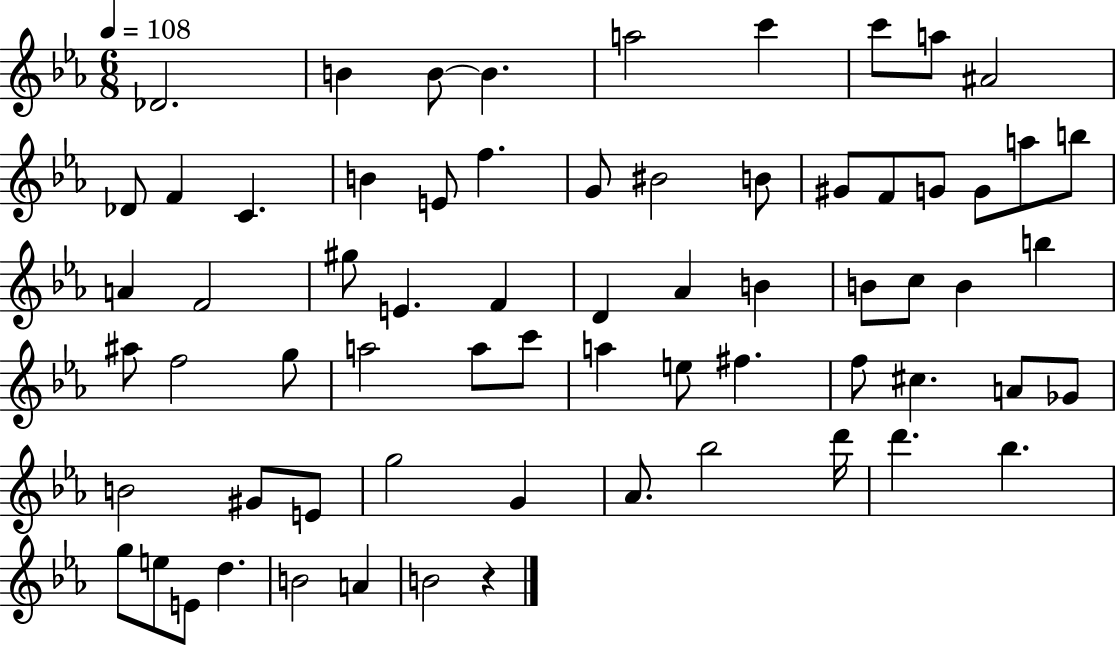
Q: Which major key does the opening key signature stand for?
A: Eb major